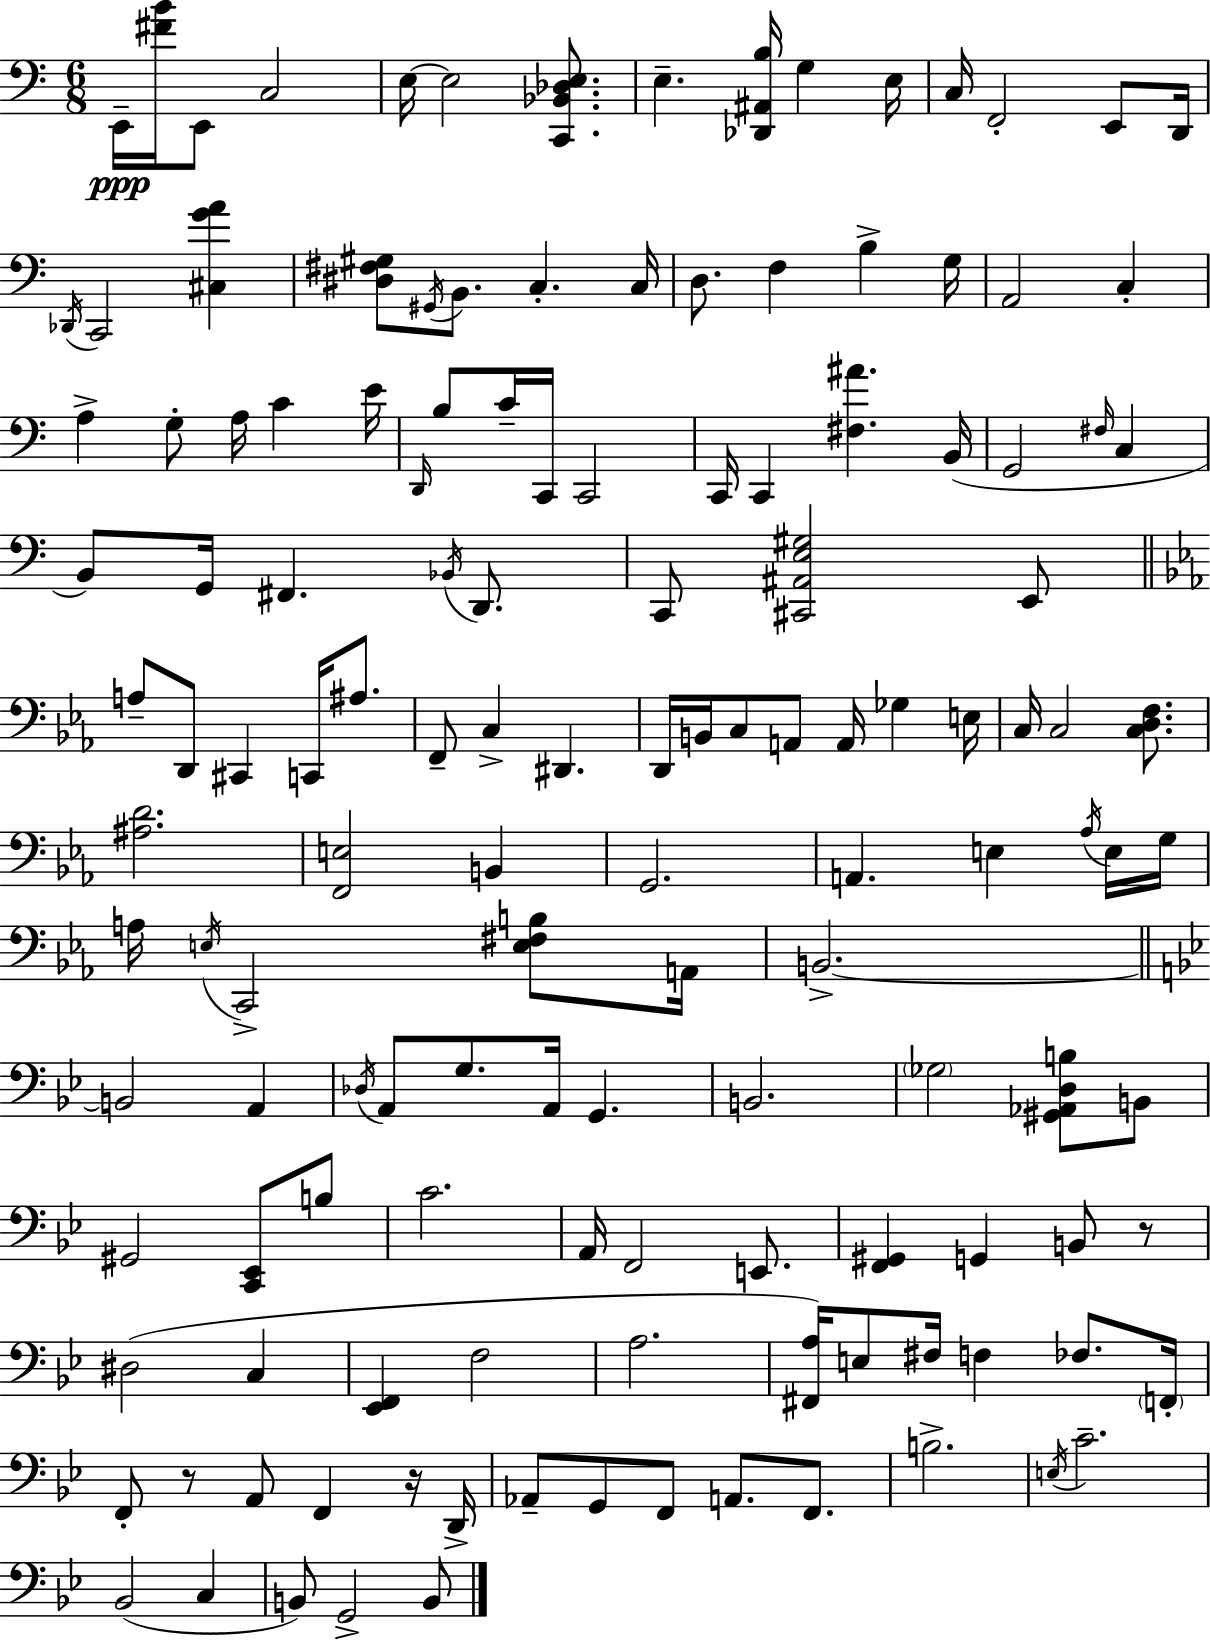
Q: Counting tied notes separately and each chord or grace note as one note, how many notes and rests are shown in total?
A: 139